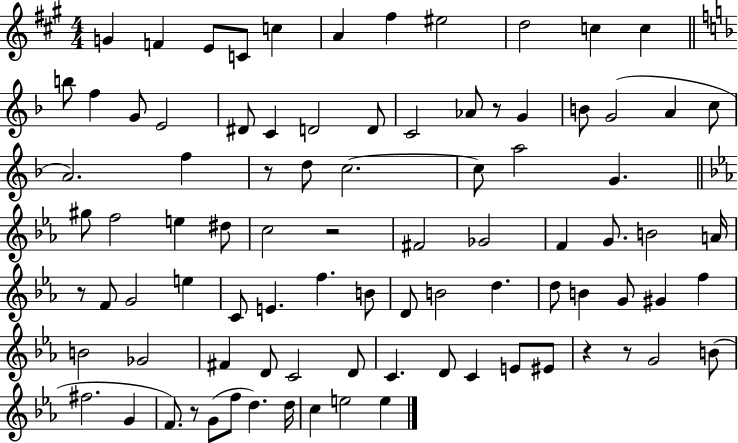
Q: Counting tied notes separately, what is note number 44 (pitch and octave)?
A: A4